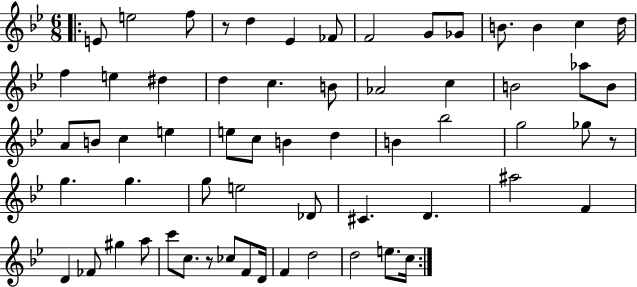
{
  \clef treble
  \numericTimeSignature
  \time 6/8
  \key bes \major
  \repeat volta 2 { \bar ".|:" e'8 e''2 f''8 | r8 d''4 ees'4 fes'8 | f'2 g'8 ges'8 | b'8. b'4 c''4 d''16 | \break f''4 e''4 dis''4 | d''4 c''4. b'8 | aes'2 c''4 | b'2 aes''8 b'8 | \break a'8 b'8 c''4 e''4 | e''8 c''8 b'4 d''4 | b'4 bes''2 | g''2 ges''8 r8 | \break g''4. g''4. | g''8 e''2 des'8 | cis'4. d'4. | ais''2 f'4 | \break d'4 fes'8 gis''4 a''8 | c'''8 c''8. r8 ces''8 f'8 d'16 | f'4 d''2 | d''2 e''8. c''16 | \break }
}